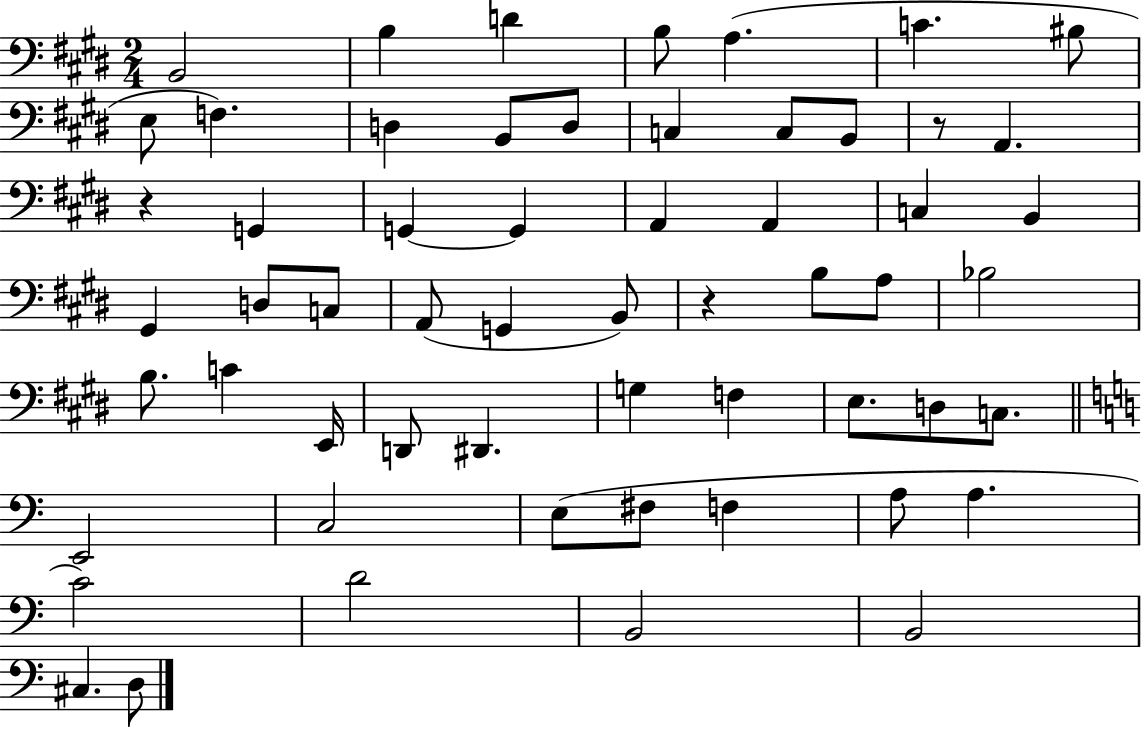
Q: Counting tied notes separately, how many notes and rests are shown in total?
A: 58